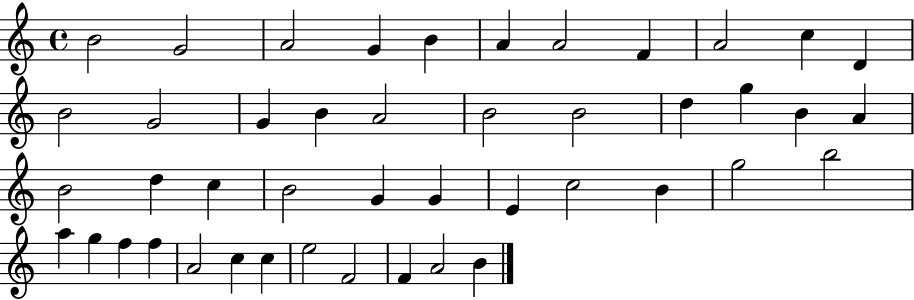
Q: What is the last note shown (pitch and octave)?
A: B4